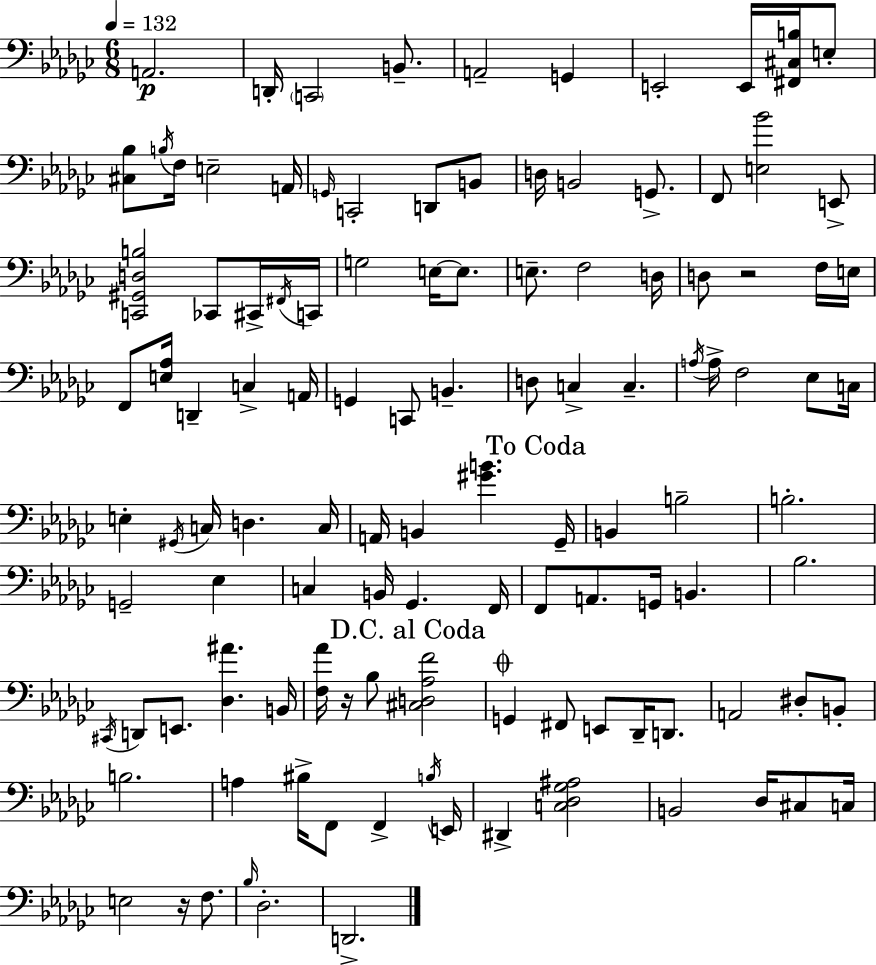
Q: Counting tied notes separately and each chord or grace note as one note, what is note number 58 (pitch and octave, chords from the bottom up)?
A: C3